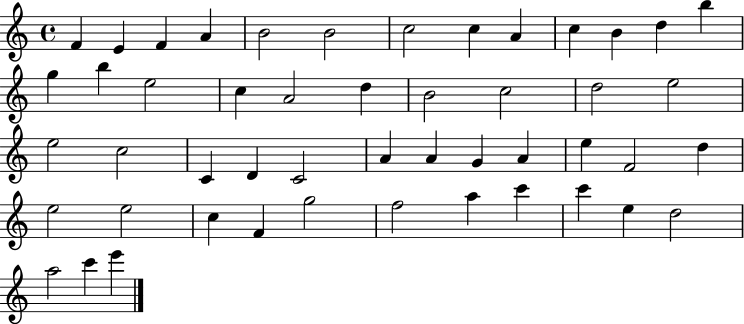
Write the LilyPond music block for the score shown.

{
  \clef treble
  \time 4/4
  \defaultTimeSignature
  \key c \major
  f'4 e'4 f'4 a'4 | b'2 b'2 | c''2 c''4 a'4 | c''4 b'4 d''4 b''4 | \break g''4 b''4 e''2 | c''4 a'2 d''4 | b'2 c''2 | d''2 e''2 | \break e''2 c''2 | c'4 d'4 c'2 | a'4 a'4 g'4 a'4 | e''4 f'2 d''4 | \break e''2 e''2 | c''4 f'4 g''2 | f''2 a''4 c'''4 | c'''4 e''4 d''2 | \break a''2 c'''4 e'''4 | \bar "|."
}